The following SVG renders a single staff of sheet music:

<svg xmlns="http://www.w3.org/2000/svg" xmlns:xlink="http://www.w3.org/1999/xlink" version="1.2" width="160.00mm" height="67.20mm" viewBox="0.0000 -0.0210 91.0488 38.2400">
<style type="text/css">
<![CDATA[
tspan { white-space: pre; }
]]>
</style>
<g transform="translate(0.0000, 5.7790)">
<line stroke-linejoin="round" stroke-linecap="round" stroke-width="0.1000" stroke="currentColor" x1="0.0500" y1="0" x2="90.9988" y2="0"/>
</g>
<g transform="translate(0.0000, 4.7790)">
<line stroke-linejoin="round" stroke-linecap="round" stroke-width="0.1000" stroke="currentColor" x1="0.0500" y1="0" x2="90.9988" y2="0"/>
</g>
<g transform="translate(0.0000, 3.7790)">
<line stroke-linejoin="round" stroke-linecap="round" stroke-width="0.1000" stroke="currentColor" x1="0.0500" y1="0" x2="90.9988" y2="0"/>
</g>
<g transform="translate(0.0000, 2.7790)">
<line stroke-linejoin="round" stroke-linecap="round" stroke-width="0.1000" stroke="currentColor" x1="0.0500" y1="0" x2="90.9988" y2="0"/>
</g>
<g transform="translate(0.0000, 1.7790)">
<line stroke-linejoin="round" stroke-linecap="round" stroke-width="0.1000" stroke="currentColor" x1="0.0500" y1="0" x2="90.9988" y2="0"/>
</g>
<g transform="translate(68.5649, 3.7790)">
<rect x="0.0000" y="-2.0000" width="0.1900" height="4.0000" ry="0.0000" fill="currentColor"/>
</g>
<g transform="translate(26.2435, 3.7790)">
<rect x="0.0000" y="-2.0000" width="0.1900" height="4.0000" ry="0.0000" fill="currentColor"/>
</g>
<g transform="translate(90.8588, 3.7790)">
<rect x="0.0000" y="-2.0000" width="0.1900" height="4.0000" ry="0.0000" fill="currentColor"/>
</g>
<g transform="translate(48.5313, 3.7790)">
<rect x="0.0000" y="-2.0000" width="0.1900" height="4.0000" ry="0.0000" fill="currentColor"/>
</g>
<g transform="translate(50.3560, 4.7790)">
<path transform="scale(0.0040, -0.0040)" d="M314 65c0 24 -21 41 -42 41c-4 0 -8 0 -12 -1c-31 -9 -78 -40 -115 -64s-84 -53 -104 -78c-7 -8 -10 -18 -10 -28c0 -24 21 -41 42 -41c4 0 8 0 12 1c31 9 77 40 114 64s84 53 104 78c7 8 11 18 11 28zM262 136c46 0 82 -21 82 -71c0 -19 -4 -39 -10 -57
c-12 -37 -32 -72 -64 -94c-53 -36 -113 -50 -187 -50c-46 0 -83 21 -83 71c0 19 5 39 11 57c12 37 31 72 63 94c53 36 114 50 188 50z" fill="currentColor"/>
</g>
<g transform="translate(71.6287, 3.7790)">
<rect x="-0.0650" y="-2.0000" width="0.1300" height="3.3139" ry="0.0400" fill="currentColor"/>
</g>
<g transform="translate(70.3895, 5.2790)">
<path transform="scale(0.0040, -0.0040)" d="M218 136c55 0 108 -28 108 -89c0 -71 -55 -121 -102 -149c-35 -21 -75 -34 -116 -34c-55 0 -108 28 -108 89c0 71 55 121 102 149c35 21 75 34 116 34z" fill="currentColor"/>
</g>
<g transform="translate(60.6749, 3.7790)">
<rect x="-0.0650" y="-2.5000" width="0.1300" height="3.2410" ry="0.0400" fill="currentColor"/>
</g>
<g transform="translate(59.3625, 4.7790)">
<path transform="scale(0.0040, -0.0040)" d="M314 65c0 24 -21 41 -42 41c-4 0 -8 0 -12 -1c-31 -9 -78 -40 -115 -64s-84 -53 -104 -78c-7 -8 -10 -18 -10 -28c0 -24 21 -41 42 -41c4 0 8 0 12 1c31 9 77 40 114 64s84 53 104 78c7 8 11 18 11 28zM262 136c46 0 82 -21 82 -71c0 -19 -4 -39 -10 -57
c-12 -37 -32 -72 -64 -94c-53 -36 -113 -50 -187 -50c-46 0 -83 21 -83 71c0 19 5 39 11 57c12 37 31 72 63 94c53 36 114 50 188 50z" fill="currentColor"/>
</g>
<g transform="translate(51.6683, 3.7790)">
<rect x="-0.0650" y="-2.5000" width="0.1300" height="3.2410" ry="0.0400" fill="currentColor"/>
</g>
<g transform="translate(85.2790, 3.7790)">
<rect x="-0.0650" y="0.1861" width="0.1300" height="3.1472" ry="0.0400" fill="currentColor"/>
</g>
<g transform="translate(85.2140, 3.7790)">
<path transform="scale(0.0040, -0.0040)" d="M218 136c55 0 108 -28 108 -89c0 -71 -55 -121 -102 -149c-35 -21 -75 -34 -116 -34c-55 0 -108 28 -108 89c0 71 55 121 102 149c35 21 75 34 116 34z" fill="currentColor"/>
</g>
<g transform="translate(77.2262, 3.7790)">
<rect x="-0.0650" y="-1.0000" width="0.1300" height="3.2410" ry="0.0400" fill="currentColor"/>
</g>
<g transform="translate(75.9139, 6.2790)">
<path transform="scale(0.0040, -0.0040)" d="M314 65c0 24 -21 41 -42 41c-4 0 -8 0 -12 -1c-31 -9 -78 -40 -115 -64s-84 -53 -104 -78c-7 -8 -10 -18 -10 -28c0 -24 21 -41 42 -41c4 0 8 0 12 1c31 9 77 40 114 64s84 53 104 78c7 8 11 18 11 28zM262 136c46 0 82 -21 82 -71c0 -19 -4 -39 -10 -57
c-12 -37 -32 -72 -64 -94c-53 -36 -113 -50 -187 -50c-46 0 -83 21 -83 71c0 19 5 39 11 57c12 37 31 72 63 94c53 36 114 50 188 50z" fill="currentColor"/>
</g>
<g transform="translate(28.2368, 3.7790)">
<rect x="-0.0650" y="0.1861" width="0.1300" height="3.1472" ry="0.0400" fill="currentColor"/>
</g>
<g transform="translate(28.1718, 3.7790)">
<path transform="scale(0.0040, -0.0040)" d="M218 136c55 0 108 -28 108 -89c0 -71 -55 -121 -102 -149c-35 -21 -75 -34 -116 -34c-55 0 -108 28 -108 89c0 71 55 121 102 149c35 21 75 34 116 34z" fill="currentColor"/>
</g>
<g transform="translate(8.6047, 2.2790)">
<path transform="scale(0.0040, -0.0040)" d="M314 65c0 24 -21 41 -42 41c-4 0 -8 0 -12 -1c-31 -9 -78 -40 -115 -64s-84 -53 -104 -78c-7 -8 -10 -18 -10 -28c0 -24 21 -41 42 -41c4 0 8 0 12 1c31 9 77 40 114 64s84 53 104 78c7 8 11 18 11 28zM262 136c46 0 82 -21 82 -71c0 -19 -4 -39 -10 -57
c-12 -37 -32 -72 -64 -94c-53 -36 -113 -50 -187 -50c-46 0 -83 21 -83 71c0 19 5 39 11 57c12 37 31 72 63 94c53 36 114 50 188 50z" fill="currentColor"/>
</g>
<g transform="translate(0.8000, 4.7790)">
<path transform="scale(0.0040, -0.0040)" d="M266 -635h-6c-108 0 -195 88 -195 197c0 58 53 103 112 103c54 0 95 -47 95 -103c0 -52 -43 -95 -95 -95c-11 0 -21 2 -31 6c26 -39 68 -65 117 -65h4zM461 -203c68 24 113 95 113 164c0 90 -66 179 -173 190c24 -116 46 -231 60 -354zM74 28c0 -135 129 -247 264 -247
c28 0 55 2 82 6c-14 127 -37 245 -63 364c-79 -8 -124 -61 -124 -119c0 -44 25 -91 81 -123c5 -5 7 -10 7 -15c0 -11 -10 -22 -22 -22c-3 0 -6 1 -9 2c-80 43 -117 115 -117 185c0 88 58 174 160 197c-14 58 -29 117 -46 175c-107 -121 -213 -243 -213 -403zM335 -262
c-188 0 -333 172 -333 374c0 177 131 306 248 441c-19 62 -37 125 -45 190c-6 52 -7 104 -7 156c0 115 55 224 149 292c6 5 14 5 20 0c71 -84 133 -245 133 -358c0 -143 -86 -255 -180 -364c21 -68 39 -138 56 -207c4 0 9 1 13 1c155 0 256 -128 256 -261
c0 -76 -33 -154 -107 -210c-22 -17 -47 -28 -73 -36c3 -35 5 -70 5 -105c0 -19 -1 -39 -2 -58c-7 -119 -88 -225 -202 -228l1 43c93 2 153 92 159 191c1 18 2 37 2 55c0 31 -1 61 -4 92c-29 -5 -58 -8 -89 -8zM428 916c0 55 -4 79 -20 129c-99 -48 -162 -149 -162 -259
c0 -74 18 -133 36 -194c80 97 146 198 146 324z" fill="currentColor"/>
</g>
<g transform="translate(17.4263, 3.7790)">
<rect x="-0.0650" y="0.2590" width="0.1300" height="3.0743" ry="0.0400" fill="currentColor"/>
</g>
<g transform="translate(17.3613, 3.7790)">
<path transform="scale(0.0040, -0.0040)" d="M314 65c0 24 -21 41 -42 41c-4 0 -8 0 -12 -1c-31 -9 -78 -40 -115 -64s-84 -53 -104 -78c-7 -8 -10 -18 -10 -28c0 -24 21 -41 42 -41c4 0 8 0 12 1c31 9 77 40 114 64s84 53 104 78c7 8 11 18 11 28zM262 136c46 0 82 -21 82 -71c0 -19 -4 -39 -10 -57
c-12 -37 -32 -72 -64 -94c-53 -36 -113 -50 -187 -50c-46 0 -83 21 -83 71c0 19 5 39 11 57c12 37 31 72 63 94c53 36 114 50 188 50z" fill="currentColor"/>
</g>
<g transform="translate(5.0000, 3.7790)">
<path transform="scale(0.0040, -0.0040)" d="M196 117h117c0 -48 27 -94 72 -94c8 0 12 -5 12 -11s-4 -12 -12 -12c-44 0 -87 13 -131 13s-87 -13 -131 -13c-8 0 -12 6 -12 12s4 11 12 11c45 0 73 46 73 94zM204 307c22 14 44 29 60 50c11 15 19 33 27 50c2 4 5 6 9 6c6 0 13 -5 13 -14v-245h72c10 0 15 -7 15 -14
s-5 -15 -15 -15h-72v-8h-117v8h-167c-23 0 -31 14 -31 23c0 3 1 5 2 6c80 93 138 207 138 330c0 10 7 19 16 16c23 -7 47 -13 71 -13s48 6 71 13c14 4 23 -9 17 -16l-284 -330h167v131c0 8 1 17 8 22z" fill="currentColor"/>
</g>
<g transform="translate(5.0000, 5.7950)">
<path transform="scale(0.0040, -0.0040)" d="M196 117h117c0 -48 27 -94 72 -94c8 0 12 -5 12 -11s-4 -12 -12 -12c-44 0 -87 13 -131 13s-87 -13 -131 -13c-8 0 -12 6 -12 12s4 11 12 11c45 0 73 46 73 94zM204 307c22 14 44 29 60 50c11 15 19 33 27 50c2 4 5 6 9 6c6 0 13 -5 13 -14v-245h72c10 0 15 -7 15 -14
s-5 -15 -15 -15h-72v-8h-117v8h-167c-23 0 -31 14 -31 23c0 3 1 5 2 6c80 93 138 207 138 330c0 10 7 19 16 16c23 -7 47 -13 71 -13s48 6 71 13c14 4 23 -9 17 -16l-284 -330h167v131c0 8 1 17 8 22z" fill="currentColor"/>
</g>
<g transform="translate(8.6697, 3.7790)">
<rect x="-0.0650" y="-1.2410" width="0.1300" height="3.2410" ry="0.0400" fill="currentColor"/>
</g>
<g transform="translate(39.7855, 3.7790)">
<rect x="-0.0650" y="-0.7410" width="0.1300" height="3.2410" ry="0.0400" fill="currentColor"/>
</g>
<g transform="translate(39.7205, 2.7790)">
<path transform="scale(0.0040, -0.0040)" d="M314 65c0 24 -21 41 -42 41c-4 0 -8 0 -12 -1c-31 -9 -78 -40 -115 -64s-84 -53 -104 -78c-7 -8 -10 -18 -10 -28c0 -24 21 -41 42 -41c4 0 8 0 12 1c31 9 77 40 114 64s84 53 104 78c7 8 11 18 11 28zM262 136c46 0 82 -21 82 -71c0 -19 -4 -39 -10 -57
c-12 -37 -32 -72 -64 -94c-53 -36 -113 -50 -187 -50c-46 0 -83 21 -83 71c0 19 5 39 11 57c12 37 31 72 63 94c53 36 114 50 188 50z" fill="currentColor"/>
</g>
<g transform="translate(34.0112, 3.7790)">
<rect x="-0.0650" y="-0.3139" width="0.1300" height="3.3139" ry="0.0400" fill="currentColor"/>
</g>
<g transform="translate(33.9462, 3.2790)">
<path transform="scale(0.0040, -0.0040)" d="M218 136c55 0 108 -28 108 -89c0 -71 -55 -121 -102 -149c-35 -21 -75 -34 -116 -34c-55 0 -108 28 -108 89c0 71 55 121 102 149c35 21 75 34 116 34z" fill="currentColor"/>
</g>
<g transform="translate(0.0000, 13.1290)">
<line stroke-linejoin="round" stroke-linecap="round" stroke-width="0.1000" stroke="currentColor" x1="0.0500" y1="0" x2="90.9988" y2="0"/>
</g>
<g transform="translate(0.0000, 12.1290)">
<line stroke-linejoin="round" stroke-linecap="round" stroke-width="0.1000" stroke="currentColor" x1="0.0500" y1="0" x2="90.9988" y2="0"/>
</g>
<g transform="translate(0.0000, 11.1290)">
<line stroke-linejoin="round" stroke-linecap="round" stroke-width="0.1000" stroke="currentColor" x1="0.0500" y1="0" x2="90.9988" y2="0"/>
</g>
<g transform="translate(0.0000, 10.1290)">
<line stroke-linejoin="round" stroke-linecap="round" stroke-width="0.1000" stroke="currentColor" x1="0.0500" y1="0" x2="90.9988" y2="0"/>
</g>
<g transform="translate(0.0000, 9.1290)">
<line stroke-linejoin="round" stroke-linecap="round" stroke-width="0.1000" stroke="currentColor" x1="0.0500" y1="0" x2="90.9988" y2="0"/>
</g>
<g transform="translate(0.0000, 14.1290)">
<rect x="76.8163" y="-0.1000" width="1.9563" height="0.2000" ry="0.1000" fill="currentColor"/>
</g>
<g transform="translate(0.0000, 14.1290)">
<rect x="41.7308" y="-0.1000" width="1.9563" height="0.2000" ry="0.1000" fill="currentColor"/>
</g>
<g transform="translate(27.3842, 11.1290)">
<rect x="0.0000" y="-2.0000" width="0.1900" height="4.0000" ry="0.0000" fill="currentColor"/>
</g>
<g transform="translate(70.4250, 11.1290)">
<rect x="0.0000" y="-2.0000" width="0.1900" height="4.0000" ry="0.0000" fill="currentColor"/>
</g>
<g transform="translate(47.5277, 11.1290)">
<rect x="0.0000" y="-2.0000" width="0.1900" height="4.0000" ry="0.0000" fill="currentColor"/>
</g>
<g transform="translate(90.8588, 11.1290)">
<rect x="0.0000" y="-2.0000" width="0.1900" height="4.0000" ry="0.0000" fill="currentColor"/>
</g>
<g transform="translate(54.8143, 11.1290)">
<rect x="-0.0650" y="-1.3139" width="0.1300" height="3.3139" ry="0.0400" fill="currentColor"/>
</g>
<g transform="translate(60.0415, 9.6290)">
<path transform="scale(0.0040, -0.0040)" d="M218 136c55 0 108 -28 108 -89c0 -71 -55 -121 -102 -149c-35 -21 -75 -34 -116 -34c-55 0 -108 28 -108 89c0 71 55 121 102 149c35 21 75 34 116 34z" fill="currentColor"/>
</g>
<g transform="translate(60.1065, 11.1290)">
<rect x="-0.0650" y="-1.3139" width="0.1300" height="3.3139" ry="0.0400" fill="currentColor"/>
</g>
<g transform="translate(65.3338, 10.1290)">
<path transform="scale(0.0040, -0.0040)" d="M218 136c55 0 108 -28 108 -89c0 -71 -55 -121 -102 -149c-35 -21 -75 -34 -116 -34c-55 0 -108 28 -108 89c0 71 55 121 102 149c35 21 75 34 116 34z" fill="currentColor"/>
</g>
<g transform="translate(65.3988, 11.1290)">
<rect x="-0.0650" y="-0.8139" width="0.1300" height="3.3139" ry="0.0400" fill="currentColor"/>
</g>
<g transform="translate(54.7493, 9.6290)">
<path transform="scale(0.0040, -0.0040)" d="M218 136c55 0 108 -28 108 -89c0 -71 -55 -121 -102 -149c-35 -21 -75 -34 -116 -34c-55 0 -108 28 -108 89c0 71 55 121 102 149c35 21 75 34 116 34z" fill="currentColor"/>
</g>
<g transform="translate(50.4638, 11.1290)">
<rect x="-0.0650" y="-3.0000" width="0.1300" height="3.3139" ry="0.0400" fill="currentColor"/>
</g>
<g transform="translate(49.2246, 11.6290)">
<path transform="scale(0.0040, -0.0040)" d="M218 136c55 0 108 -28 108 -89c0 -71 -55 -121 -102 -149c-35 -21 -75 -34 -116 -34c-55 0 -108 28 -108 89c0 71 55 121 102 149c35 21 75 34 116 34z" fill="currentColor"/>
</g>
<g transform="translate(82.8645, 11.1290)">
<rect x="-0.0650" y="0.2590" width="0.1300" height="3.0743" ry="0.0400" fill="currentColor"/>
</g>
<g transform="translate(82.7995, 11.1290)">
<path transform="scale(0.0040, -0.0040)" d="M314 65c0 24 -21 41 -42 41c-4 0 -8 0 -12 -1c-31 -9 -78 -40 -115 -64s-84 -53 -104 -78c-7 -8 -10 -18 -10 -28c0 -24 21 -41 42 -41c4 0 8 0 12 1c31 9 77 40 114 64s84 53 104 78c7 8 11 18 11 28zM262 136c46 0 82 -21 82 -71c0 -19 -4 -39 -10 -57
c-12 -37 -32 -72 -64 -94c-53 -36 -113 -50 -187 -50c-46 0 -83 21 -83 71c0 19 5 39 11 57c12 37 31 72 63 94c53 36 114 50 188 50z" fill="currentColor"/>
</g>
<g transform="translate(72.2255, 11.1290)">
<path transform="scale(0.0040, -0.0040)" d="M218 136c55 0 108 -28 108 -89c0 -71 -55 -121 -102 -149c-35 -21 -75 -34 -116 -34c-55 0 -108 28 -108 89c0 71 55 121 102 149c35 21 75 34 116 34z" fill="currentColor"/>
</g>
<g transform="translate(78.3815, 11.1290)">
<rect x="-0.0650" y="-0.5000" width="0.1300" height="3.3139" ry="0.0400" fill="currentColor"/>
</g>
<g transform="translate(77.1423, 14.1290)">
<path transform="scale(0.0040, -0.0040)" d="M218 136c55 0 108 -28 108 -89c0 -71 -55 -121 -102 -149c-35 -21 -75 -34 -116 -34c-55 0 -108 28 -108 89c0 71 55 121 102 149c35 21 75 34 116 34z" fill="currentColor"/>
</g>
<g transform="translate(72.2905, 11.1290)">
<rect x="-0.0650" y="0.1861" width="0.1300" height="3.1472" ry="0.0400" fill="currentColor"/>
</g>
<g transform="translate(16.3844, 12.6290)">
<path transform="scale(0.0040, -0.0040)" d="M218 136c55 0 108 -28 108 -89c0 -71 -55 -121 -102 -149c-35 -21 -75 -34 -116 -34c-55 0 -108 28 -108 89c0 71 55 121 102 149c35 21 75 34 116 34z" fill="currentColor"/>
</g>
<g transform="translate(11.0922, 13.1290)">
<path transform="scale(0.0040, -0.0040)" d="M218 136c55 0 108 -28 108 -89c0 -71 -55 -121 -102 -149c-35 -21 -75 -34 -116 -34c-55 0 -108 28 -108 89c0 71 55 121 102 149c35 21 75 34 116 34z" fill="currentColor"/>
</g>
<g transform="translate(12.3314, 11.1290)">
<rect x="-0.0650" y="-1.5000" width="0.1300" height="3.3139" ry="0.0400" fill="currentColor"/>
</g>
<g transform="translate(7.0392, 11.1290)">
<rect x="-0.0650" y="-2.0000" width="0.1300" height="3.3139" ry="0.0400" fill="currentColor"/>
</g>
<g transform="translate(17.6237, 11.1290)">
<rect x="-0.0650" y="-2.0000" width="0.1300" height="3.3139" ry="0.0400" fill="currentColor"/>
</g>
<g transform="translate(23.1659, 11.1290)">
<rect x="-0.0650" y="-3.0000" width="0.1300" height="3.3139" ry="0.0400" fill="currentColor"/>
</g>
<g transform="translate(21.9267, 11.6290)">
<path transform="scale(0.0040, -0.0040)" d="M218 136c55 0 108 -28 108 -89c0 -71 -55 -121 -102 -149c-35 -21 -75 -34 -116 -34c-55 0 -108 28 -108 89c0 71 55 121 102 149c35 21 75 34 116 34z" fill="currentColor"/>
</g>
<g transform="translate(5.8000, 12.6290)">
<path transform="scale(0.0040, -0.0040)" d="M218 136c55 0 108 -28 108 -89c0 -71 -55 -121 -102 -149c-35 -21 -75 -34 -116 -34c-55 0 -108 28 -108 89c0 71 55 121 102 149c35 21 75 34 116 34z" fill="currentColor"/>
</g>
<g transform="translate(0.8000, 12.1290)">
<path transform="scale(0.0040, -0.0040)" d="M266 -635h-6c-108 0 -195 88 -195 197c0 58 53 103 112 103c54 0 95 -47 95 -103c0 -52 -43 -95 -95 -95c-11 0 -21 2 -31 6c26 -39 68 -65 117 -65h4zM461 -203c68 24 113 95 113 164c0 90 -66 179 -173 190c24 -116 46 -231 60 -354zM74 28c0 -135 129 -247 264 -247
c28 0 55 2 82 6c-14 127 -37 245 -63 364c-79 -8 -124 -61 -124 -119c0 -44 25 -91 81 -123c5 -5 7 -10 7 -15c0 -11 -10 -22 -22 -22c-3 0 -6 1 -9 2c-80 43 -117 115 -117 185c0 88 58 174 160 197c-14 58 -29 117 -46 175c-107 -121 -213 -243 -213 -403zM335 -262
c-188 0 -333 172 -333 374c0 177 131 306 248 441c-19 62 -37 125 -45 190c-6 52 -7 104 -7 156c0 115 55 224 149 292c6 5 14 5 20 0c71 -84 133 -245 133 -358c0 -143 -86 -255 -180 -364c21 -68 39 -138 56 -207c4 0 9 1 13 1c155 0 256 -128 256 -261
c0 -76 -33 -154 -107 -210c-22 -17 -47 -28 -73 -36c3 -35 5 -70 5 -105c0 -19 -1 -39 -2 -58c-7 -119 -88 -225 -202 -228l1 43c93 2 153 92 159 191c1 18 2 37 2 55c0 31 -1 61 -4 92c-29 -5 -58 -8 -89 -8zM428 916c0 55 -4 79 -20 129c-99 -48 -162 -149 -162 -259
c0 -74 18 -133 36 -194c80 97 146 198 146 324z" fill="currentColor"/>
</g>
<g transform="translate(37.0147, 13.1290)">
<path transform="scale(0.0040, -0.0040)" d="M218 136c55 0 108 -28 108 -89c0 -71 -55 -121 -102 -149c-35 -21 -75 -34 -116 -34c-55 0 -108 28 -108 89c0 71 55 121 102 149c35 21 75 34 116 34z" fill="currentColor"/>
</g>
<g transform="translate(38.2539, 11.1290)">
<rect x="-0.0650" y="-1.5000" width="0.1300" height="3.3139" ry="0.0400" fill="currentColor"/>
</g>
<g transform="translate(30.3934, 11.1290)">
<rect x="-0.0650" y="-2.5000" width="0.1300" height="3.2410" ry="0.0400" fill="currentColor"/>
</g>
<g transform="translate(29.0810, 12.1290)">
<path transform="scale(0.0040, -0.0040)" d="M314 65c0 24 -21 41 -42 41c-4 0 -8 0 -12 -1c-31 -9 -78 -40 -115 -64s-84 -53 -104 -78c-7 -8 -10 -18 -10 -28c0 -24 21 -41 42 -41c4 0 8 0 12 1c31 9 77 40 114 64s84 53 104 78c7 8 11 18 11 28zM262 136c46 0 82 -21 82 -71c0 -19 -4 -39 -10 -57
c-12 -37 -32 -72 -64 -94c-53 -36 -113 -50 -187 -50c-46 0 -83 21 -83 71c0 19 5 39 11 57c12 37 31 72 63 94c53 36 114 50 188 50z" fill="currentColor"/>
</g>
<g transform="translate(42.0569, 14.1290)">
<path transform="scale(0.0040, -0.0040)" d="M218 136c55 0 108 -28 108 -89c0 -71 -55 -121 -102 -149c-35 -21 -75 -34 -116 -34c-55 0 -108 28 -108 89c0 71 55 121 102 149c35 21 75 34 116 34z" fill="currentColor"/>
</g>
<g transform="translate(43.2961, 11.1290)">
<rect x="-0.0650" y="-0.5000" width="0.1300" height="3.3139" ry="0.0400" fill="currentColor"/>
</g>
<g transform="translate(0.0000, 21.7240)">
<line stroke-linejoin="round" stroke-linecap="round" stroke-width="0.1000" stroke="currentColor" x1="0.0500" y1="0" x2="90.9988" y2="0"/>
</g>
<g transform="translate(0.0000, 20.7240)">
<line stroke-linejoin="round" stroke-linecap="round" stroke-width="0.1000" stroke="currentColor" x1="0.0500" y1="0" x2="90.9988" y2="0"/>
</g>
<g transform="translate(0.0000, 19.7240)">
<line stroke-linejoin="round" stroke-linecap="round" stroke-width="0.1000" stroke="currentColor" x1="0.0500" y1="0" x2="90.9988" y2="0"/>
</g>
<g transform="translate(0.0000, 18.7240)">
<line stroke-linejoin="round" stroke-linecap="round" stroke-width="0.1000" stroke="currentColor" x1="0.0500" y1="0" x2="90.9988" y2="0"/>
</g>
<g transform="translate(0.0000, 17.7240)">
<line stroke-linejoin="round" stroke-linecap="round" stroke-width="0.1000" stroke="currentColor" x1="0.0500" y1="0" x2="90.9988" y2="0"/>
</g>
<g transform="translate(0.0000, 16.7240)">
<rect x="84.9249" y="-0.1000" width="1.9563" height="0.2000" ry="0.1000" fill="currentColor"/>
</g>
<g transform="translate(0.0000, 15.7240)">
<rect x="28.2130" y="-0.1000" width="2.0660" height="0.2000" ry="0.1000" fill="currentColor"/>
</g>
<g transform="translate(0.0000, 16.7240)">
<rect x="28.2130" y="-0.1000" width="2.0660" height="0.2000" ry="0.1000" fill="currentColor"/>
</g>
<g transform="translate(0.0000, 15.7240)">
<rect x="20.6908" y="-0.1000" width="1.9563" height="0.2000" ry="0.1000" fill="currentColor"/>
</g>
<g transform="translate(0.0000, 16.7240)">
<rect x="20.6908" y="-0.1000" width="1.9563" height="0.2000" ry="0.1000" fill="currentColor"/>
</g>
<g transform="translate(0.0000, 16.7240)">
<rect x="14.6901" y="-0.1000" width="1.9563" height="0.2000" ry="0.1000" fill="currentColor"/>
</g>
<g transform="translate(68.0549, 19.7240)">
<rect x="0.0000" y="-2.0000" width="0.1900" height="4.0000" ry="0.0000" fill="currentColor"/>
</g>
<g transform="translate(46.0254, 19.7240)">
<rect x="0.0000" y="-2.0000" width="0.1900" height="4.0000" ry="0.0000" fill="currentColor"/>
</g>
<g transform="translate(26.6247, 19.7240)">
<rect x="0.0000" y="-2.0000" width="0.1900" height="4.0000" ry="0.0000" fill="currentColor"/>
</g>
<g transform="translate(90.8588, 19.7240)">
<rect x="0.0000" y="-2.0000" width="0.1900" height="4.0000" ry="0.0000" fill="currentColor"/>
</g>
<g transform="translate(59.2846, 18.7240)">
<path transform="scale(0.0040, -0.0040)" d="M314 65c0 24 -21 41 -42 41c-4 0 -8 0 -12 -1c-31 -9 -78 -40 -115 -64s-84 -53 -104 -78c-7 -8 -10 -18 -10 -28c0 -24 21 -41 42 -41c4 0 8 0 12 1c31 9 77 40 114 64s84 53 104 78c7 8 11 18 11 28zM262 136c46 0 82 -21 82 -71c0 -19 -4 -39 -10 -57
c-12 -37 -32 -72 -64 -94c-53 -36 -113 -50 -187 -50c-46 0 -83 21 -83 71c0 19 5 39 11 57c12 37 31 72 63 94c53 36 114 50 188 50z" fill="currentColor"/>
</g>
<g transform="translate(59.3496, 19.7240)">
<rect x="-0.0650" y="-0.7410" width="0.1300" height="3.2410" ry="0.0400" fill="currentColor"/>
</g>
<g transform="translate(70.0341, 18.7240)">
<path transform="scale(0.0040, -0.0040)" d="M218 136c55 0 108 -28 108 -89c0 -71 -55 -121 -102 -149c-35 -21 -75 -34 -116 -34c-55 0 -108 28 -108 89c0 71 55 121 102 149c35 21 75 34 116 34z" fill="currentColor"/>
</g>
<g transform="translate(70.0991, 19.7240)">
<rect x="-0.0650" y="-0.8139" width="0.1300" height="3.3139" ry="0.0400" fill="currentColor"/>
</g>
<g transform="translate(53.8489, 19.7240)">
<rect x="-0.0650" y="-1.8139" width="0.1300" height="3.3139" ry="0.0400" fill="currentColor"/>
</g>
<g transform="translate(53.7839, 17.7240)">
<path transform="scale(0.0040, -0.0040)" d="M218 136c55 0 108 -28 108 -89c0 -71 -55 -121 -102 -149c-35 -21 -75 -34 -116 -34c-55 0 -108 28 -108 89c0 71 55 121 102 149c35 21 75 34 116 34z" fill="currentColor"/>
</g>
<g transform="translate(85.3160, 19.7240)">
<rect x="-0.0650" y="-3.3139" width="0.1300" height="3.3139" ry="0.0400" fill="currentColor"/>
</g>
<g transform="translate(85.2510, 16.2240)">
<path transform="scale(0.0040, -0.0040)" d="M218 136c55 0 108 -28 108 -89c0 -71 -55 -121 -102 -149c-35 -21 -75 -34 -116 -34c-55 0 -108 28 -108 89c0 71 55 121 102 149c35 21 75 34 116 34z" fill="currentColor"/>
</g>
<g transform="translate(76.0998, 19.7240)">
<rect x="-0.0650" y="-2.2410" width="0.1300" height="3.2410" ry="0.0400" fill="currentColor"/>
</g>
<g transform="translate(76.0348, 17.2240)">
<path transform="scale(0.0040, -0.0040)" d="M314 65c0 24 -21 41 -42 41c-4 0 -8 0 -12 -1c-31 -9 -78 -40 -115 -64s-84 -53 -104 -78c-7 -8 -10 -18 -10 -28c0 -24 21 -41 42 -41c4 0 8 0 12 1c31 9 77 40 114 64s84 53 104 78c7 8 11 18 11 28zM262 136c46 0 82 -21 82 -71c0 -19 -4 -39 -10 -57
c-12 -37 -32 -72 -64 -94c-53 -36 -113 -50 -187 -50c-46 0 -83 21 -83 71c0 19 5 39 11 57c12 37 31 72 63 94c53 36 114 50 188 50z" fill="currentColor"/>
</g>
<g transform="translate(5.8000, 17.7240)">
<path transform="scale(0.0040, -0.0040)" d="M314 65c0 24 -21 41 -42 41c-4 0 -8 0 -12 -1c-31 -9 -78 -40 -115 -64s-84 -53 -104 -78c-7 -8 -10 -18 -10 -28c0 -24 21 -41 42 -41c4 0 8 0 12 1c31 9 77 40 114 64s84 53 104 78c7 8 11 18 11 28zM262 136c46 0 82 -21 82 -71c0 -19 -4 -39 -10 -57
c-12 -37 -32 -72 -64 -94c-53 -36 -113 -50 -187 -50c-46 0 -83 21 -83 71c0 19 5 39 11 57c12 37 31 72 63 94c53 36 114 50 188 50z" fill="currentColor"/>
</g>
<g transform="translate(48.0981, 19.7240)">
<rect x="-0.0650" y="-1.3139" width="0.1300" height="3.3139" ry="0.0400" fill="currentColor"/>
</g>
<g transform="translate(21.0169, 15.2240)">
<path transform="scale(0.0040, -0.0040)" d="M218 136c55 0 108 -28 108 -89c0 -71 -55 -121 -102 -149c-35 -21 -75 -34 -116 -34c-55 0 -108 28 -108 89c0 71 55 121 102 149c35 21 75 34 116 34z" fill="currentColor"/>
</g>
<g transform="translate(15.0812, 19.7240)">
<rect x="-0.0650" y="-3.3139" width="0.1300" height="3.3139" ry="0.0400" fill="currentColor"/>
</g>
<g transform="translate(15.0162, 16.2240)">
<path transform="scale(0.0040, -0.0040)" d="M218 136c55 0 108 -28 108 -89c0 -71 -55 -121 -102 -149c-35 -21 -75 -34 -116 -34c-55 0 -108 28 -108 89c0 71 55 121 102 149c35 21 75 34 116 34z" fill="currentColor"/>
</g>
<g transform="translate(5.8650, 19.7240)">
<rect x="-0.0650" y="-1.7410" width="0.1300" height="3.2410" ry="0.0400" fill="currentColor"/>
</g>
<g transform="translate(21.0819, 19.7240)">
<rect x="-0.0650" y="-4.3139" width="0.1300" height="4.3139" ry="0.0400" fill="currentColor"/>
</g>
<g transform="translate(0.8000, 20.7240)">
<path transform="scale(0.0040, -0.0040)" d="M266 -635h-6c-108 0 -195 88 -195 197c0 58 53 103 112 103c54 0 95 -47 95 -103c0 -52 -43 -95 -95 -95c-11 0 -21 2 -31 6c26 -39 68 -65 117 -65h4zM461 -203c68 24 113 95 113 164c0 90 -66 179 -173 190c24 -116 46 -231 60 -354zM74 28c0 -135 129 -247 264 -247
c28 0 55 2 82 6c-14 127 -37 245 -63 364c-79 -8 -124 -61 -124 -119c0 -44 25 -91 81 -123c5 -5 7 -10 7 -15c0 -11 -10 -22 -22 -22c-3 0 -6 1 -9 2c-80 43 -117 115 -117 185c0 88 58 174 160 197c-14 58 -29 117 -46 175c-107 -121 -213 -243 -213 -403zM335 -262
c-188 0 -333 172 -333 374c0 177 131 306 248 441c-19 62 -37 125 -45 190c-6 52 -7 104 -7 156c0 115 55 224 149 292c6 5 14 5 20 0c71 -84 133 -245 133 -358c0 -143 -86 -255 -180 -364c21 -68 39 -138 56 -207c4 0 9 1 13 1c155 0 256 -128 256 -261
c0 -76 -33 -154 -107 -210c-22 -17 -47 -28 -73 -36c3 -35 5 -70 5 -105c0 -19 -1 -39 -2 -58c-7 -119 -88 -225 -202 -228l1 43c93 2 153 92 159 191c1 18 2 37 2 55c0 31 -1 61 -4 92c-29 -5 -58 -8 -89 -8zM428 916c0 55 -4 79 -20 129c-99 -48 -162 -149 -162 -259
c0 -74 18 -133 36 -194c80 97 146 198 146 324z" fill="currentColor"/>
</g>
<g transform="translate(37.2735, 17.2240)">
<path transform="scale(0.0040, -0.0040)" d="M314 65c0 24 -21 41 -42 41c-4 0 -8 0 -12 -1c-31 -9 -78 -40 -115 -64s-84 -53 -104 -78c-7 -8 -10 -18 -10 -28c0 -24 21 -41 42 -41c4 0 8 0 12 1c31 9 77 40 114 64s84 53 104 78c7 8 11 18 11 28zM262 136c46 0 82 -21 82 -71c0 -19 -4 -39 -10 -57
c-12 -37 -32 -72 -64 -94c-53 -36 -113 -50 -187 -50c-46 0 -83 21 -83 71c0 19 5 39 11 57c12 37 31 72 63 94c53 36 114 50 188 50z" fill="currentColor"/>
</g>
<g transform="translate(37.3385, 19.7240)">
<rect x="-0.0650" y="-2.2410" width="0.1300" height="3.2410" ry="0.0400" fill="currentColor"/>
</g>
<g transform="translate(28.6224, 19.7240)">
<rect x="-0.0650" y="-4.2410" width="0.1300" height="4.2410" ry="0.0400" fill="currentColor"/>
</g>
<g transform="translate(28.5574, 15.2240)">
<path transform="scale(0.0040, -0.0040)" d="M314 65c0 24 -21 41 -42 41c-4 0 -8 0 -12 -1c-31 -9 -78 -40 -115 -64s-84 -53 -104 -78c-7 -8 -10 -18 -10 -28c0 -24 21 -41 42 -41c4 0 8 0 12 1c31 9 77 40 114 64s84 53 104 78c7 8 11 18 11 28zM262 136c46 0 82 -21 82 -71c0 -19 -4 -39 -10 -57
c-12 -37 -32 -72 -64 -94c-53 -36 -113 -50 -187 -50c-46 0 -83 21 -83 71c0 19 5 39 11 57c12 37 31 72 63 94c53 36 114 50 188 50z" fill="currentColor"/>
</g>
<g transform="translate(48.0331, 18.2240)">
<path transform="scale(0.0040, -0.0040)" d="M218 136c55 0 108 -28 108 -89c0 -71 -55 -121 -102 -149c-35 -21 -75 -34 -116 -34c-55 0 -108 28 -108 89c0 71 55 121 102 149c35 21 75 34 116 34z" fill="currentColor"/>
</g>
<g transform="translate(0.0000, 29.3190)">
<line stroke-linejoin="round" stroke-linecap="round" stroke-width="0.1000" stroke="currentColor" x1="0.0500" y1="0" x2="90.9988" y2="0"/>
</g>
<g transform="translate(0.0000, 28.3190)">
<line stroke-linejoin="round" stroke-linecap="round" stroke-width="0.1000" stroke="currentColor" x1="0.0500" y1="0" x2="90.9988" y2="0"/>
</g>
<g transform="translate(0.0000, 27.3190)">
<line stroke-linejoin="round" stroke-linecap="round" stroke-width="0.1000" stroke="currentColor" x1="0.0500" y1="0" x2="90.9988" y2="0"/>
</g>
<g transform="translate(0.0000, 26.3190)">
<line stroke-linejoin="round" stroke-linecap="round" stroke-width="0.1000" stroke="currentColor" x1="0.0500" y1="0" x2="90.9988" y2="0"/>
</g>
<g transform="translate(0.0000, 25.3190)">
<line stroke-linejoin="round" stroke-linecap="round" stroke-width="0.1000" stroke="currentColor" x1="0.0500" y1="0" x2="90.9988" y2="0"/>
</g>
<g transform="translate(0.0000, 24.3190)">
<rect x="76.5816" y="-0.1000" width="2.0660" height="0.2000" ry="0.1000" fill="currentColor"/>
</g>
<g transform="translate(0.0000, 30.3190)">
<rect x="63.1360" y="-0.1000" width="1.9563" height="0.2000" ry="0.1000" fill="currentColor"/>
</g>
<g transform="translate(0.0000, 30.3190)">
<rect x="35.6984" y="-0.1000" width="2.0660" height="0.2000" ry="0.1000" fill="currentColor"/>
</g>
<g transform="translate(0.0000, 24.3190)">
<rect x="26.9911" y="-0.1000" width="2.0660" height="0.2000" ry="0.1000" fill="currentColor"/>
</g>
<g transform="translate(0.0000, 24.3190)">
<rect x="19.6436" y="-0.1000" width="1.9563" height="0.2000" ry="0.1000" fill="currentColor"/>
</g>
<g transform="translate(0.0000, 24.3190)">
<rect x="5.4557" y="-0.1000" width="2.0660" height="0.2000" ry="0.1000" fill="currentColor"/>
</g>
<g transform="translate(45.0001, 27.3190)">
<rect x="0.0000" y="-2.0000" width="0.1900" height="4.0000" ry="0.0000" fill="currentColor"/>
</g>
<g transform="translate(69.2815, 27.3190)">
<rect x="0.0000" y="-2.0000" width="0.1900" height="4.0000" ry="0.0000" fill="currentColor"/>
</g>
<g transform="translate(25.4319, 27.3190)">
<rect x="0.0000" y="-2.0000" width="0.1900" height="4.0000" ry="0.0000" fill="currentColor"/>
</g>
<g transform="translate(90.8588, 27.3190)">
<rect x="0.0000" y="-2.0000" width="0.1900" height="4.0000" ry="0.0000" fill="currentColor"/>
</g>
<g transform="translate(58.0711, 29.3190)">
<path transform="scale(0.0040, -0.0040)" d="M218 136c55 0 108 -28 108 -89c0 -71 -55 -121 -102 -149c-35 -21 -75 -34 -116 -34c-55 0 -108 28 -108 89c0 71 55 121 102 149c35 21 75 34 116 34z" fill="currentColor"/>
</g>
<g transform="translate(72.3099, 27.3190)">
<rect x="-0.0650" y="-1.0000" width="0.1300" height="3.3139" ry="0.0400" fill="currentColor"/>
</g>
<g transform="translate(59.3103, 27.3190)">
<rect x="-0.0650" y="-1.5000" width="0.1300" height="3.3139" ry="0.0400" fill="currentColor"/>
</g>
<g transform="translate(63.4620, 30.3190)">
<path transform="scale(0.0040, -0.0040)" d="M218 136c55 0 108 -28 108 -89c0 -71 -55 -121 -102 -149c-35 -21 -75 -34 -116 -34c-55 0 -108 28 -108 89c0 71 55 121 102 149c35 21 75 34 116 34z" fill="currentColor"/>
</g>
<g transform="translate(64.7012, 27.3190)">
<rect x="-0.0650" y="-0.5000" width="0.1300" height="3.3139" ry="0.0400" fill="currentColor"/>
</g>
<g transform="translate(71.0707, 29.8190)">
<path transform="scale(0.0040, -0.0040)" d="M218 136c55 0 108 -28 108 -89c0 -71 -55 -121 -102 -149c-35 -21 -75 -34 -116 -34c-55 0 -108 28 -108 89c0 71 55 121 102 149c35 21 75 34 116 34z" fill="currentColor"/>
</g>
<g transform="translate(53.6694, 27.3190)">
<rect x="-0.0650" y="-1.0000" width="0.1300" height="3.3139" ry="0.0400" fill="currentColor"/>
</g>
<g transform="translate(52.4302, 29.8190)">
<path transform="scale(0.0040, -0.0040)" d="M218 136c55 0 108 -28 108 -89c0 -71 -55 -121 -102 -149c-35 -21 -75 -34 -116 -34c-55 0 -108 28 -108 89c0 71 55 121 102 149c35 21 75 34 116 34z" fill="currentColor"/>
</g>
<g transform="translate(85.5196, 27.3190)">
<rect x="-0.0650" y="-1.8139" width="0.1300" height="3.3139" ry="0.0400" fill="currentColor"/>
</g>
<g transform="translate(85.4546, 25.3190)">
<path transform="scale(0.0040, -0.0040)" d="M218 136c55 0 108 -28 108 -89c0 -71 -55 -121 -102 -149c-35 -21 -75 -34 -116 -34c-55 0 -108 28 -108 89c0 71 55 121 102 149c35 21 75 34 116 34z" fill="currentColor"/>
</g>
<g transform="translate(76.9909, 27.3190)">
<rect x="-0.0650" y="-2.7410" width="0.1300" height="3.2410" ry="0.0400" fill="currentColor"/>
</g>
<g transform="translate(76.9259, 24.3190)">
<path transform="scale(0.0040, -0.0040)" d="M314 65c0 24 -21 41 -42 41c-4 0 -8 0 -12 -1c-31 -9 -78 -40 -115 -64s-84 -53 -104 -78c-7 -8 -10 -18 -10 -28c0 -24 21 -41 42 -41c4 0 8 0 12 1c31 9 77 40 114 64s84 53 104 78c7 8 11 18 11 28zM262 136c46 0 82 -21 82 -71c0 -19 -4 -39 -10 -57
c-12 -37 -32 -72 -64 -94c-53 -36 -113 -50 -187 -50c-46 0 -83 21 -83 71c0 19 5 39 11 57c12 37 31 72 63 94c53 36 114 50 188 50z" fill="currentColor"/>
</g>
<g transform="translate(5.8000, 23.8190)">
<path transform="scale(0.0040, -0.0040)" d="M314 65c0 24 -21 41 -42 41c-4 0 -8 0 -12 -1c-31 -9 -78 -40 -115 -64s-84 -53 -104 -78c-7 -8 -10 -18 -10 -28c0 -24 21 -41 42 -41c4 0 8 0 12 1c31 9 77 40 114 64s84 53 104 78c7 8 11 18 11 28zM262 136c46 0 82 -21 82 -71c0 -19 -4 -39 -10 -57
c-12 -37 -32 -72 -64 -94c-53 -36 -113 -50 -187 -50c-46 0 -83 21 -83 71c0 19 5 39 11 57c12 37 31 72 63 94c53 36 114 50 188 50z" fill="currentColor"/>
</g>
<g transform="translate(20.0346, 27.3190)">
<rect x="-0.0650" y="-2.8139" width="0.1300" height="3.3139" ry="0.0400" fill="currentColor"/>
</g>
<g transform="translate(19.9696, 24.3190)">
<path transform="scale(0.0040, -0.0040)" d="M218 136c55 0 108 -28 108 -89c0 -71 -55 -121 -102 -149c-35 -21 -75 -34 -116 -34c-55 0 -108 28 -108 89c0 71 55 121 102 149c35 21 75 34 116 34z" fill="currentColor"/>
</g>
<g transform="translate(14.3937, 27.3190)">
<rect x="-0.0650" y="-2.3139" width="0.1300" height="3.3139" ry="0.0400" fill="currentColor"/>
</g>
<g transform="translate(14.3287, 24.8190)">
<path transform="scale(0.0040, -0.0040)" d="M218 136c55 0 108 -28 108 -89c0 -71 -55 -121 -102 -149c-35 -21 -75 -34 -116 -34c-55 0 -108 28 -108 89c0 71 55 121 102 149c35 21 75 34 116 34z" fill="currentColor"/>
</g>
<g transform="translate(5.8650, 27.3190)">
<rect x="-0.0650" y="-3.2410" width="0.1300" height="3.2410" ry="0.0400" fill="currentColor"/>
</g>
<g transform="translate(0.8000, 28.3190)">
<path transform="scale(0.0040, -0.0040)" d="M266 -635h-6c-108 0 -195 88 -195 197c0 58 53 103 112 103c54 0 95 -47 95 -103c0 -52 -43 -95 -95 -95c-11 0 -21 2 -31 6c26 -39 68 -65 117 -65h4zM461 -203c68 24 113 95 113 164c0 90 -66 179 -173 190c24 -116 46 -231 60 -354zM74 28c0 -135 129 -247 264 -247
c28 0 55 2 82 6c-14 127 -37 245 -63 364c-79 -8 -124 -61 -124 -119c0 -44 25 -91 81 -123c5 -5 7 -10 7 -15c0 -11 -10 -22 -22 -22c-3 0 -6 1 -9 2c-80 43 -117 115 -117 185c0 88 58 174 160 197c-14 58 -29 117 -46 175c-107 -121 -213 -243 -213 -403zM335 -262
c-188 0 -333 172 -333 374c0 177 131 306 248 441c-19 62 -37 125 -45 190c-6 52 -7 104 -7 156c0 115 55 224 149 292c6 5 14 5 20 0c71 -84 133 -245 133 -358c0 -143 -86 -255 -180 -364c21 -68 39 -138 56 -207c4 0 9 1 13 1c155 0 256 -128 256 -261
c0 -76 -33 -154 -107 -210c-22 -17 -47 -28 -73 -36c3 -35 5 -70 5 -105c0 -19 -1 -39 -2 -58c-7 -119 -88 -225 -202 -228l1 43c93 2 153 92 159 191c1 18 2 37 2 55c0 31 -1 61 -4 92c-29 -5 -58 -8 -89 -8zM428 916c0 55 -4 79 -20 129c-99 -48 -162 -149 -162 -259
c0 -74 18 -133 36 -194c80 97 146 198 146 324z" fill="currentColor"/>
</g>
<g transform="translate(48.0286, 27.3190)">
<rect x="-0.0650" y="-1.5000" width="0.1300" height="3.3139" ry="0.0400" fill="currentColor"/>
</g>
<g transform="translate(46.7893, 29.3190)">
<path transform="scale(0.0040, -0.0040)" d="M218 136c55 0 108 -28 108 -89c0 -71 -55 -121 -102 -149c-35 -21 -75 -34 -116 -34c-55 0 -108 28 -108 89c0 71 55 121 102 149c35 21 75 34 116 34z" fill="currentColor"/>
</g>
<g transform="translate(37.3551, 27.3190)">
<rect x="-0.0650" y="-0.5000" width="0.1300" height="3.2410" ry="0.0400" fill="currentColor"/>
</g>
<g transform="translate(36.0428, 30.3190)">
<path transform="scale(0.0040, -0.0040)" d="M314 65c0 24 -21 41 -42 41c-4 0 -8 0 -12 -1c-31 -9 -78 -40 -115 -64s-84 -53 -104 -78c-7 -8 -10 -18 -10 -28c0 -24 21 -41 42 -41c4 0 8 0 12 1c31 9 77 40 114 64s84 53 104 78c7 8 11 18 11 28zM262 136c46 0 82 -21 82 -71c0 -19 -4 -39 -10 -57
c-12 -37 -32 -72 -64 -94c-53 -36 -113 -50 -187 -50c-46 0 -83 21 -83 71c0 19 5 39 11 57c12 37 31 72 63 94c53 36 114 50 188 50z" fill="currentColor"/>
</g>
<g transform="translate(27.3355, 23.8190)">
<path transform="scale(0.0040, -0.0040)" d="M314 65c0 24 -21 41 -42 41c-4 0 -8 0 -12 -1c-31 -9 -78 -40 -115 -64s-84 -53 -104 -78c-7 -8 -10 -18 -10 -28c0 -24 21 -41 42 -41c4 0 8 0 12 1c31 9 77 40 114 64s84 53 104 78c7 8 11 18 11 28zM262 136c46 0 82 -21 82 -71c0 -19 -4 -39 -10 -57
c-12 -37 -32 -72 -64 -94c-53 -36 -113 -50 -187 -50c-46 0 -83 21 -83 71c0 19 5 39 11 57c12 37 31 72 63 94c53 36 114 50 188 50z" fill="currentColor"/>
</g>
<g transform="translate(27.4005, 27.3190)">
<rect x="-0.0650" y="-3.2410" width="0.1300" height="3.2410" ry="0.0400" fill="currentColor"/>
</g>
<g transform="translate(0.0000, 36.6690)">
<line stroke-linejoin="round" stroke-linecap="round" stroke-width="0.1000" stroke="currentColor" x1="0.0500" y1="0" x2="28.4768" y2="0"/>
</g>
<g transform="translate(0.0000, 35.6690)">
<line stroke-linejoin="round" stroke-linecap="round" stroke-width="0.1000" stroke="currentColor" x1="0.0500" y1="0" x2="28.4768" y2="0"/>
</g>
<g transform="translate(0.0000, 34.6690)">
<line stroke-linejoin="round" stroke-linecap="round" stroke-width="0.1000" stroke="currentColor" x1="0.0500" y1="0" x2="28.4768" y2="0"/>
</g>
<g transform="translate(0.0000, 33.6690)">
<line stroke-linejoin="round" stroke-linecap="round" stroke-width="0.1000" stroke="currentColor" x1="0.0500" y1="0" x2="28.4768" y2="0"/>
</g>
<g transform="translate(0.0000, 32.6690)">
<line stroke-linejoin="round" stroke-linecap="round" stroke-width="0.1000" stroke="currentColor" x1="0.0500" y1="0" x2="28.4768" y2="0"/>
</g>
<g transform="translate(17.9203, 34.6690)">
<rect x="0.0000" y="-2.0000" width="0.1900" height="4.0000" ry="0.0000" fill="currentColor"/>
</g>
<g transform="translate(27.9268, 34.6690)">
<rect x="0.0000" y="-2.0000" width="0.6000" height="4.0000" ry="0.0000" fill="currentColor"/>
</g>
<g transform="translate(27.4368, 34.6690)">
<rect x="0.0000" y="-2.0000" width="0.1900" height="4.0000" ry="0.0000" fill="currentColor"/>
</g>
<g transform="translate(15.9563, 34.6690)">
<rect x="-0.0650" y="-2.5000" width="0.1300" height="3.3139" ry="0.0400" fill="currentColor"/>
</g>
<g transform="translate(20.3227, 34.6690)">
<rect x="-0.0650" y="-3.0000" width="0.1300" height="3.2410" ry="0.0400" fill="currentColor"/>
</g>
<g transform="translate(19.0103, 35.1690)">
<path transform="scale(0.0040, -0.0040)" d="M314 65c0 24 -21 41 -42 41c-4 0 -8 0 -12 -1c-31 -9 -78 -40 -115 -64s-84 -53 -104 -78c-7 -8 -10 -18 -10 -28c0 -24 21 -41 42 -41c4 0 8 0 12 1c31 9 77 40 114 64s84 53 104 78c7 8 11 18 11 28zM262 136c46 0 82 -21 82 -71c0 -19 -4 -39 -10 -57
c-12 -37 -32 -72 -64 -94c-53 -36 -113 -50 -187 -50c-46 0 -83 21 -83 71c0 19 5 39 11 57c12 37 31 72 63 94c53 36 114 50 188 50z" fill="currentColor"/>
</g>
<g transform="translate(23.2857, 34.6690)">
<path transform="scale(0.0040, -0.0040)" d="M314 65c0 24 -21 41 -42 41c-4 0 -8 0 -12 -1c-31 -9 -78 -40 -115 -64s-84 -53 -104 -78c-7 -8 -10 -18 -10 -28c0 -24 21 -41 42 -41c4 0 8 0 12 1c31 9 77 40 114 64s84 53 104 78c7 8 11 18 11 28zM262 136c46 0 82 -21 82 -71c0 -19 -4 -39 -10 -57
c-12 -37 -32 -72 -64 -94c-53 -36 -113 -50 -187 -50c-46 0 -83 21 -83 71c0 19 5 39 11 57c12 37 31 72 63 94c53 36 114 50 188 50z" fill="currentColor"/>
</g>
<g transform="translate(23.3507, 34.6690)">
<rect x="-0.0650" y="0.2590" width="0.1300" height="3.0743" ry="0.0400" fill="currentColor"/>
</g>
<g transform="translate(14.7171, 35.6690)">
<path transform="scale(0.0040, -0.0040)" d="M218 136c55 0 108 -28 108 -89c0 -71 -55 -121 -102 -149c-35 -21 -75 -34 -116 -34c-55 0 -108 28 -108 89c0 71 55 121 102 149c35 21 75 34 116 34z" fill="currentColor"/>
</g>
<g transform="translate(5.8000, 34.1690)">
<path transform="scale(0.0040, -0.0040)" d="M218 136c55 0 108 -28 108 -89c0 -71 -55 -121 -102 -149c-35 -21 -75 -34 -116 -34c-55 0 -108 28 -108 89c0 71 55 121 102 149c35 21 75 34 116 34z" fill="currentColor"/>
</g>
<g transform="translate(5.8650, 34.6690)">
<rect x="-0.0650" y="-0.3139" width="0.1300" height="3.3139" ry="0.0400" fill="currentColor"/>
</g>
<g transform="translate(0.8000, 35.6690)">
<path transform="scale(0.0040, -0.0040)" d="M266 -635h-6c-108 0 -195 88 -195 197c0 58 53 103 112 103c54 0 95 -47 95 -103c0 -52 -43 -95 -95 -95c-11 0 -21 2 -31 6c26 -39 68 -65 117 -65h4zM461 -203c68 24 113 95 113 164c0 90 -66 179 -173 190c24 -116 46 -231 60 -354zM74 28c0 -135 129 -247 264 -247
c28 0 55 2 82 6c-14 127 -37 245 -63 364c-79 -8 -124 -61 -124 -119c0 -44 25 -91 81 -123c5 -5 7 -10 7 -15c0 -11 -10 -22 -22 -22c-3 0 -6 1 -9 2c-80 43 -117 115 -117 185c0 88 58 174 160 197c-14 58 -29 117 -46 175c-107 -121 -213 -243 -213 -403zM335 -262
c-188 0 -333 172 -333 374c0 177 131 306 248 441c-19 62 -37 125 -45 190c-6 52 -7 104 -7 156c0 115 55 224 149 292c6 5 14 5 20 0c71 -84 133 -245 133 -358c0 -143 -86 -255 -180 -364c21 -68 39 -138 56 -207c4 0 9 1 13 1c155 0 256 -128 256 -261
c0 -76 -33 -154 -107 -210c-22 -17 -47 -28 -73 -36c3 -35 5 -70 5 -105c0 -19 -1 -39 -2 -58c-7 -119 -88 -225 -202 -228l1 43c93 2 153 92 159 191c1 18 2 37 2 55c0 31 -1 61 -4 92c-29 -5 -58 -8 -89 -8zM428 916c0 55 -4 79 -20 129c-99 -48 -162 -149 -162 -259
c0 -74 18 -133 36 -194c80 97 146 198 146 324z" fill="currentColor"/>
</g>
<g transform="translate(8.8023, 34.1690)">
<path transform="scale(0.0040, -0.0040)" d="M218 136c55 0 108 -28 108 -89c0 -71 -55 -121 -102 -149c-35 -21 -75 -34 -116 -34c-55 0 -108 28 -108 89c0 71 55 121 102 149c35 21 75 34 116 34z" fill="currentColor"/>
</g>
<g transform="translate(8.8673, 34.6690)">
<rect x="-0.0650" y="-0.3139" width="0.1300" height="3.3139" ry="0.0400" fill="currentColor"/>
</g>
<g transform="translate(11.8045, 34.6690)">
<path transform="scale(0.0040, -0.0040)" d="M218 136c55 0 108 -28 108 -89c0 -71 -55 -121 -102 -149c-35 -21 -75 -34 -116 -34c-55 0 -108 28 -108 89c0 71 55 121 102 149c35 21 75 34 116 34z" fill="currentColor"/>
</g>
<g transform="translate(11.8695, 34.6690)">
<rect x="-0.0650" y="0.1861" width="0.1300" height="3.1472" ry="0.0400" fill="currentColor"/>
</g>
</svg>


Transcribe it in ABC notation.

X:1
T:
M:4/4
L:1/8
K:C
e4 B4 | B2 c2 d4 | G4 G4 | F2 D4 B2 |
F2 E2 F2 A2 | G4 E2 C2 | A2 e2 e2 d2 | B2 C2 B4 |
f4 b2 d'2 | d'4 g4 | e2 f2 d4 | d2 g4 b2 |
b4 g2 a2 | b4 C4 | E2 D2 E2 C2 | D2 a4 f2 |
c2 c2 B2 G2 | A4 B4 |]